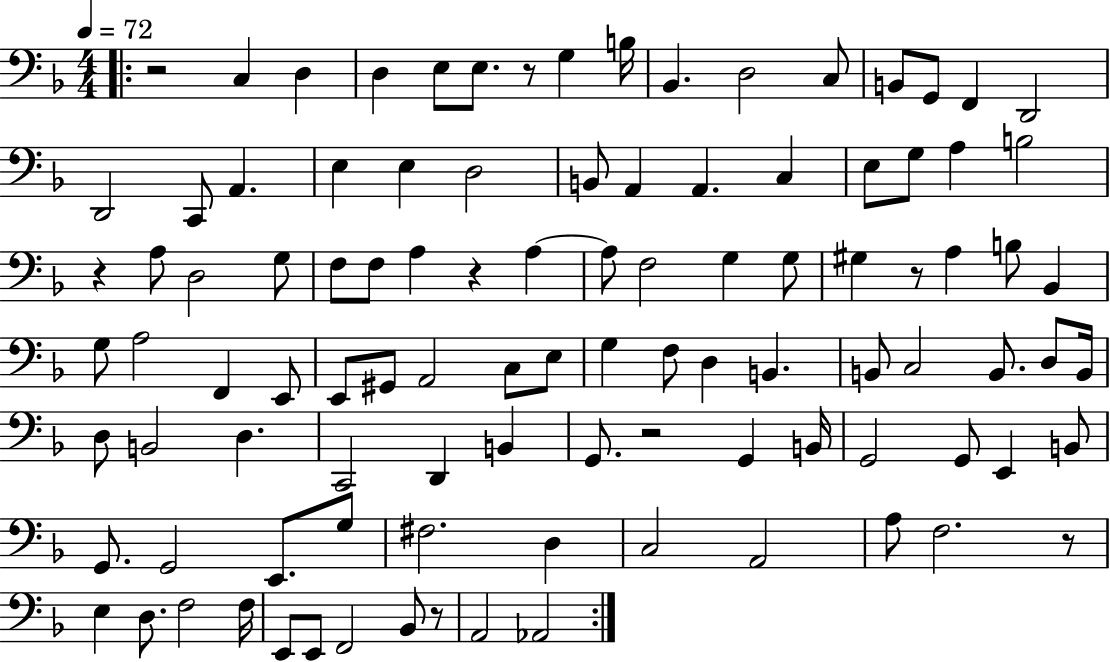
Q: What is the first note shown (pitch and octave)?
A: C3